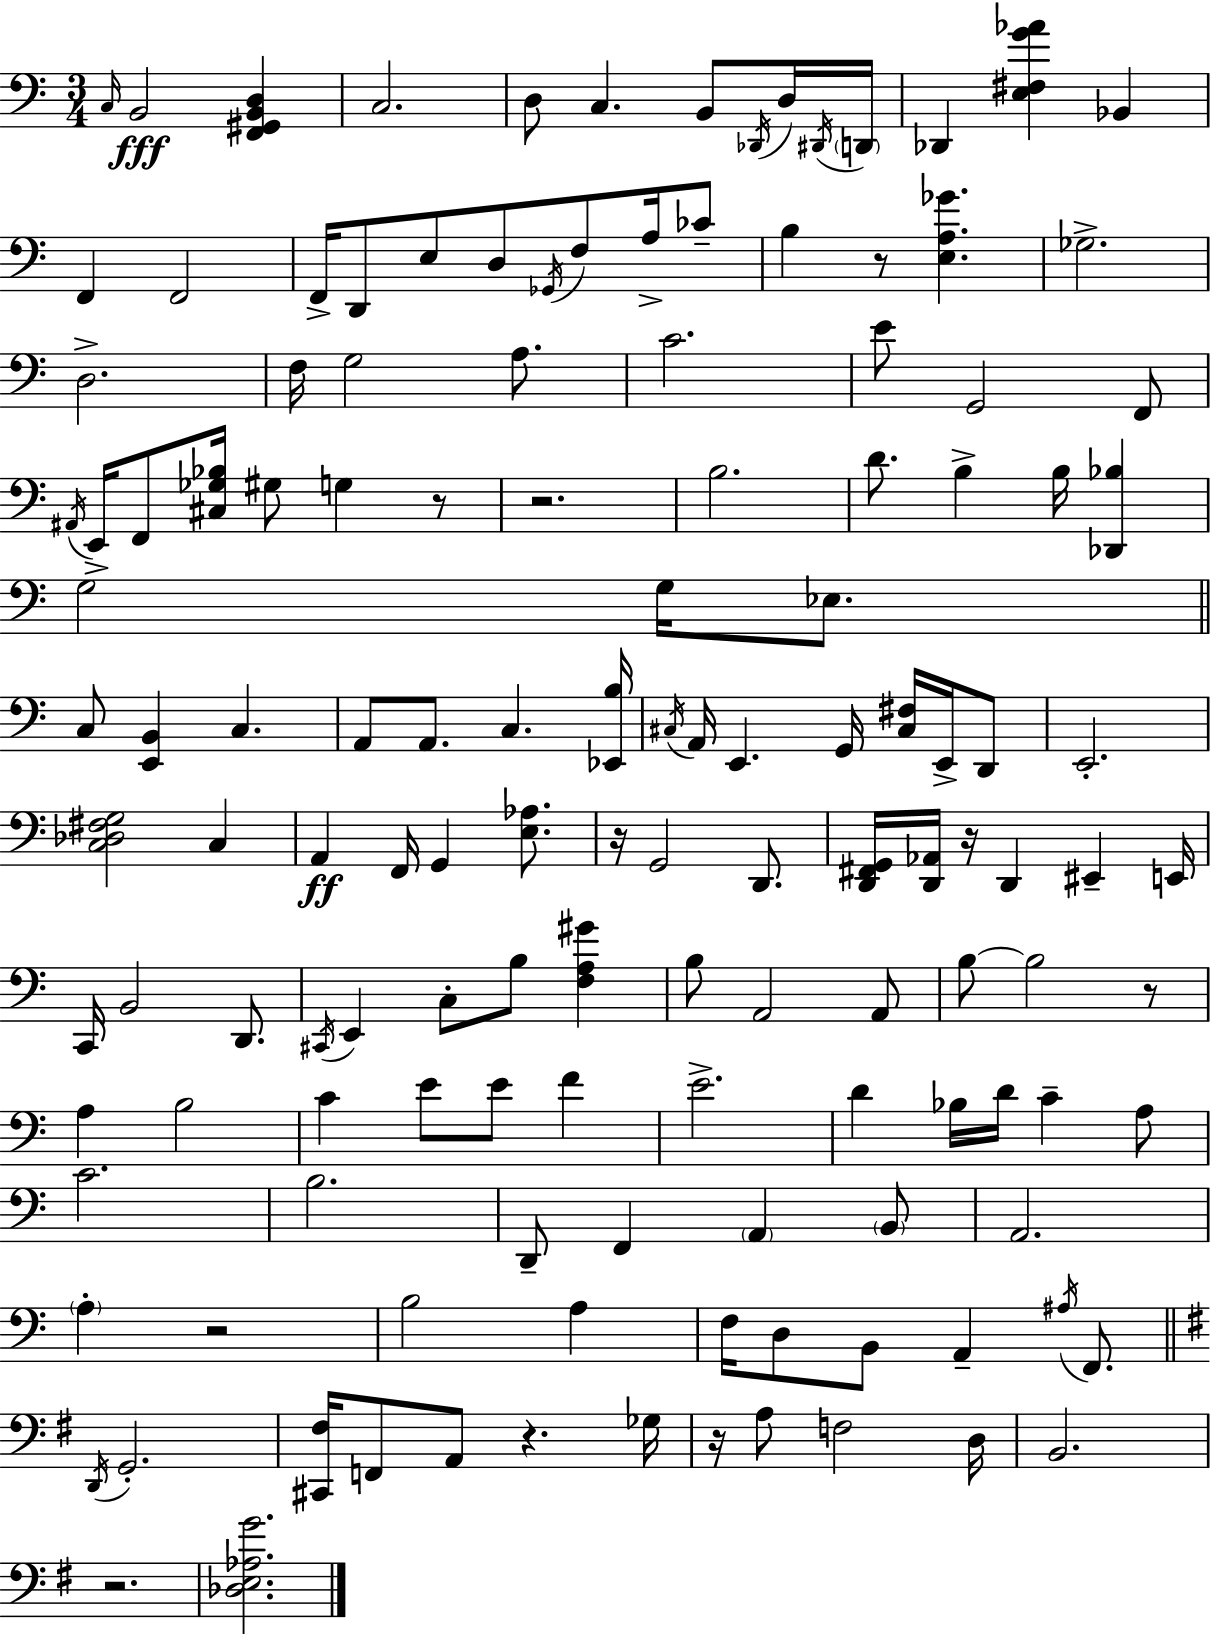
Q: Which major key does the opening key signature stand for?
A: C major